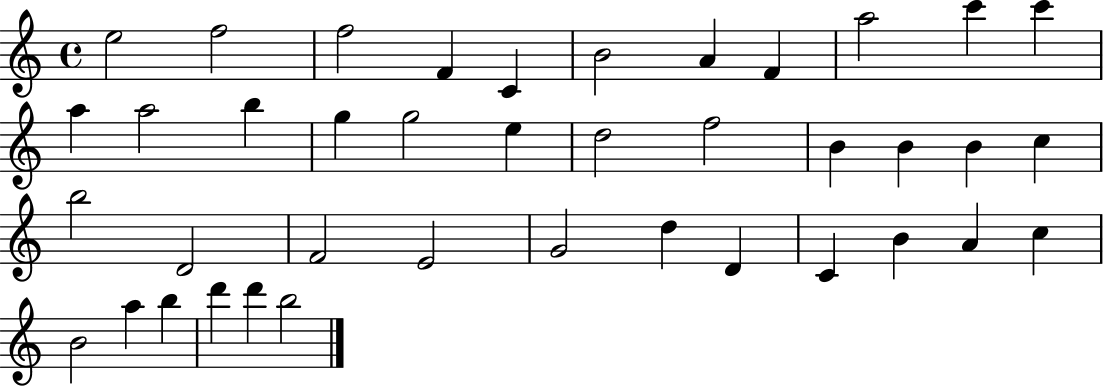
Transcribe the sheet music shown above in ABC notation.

X:1
T:
M:C
L:1/8
K:C
e4 f4 | f4 F2 C2 | B4 A2 F2 | a4 c'2 c'2 |
a2 a4 b2 | g2 g4 e2 | d4 f4 | B2 B2 B2 c2 |
b4 D4 | F4 E4 | G4 d2 D2 | C2 B2 A2 c2 |
B4 a2 b2 | d'2 d'2 b4 |]